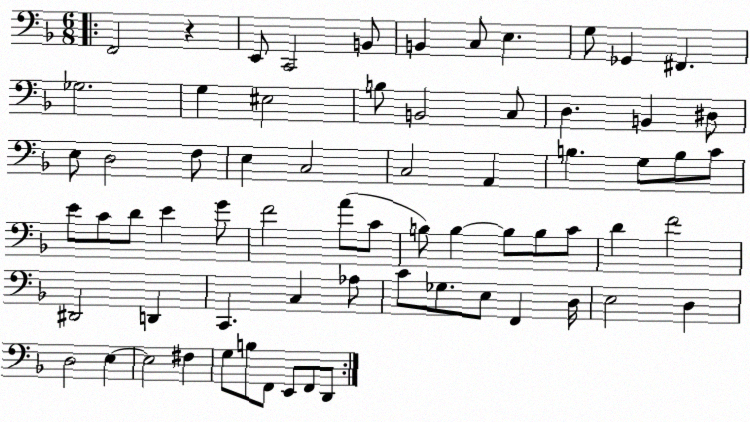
X:1
T:
M:6/8
L:1/8
K:F clef=bass
|: F,,4 z2 | E,, C,,4 =B,, | =B,,2 C, E,3 | G, _G,,2 ^F,,3 |
_G,6 | G,2 ^E,4 | =B, =B,,4 C, | D,3 =B,,2 ^D, |
E, D,4 F, | E,2 C,4 | C,4 A,,2 | =B,3 G, =B, C |
E C D E2 G | F4 (A C | =B,) =B,2- =B, =B, C | D2 F4 |
^D,,4 =D,,2 | C,,3 C,2 _A, | C _G,3/2 E, F,,2 D,/2 | E,4 D,2 |
D,4 E,2- | E,4 ^F,2 | G, =B, F,, E,, F,, D,, :|